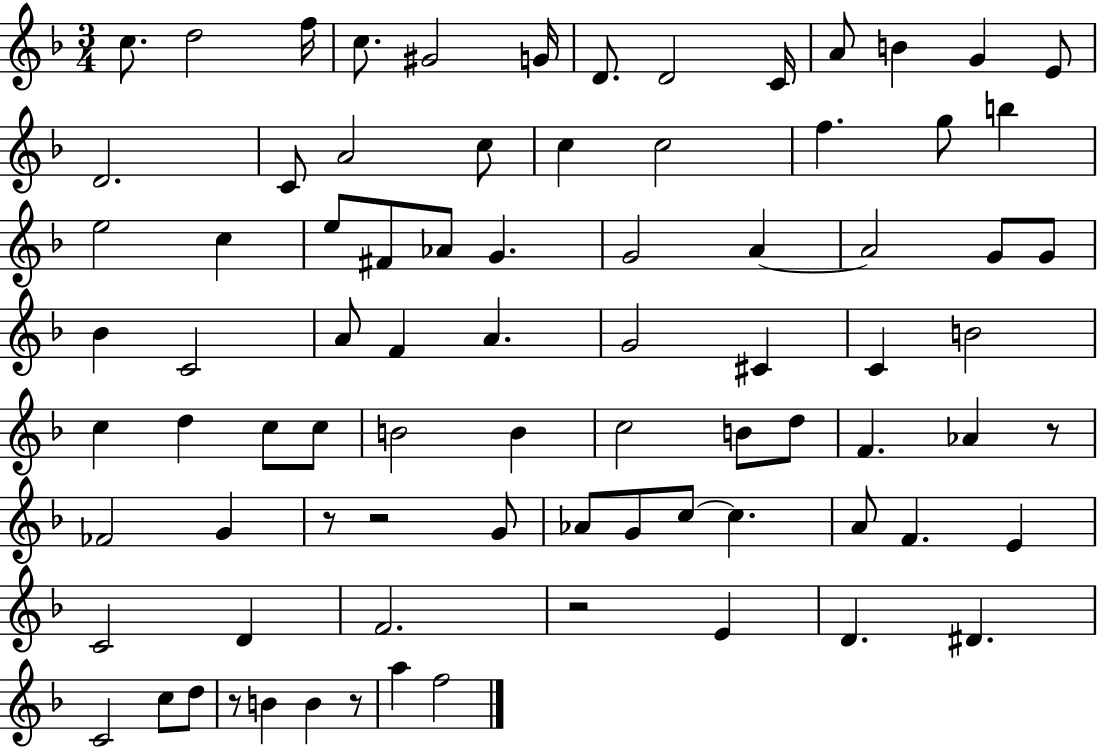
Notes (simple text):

C5/e. D5/h F5/s C5/e. G#4/h G4/s D4/e. D4/h C4/s A4/e B4/q G4/q E4/e D4/h. C4/e A4/h C5/e C5/q C5/h F5/q. G5/e B5/q E5/h C5/q E5/e F#4/e Ab4/e G4/q. G4/h A4/q A4/h G4/e G4/e Bb4/q C4/h A4/e F4/q A4/q. G4/h C#4/q C4/q B4/h C5/q D5/q C5/e C5/e B4/h B4/q C5/h B4/e D5/e F4/q. Ab4/q R/e Fb4/h G4/q R/e R/h G4/e Ab4/e G4/e C5/e C5/q. A4/e F4/q. E4/q C4/h D4/q F4/h. R/h E4/q D4/q. D#4/q. C4/h C5/e D5/e R/e B4/q B4/q R/e A5/q F5/h